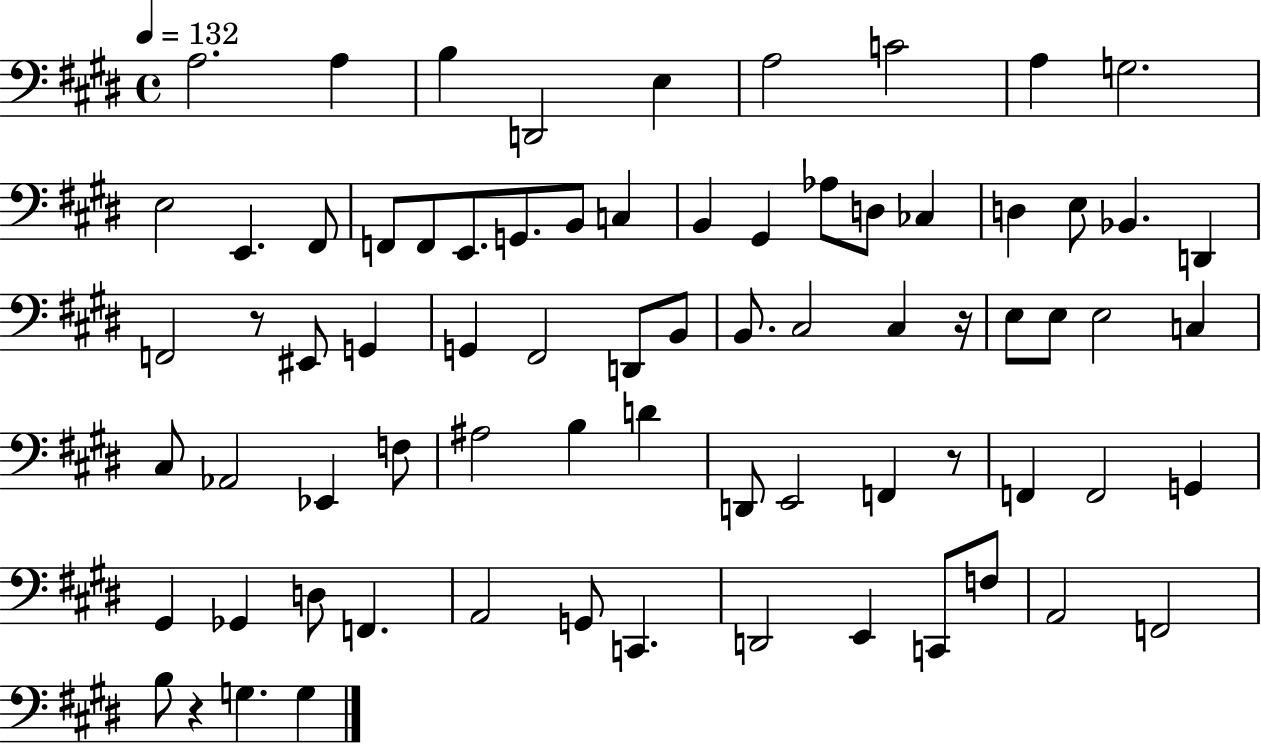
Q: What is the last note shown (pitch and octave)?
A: G3